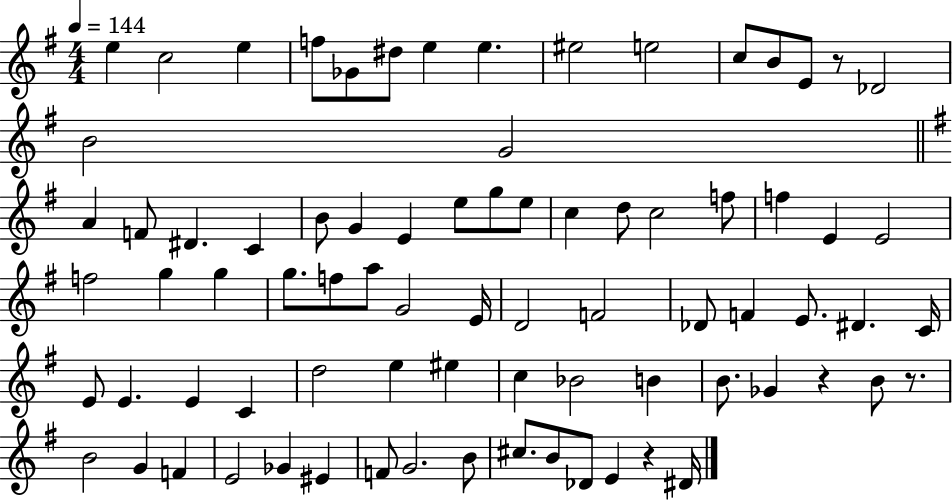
X:1
T:
M:4/4
L:1/8
Q:1/4=144
K:G
e2 c4 e2 | =f _G ^d e2 e3 | ^e4 =e4 | c B E z _D4 |
B4 G4 ||
K:G
A2 =F ^D3 C2 | B G2 E2 e g e | c2 d c4 =f | =f2 E2 E4 |
=f4 g2 g2 | g3/2 =f a G4 E/2 | D4 =F4 | _D =F2 E3/2 ^D3 C/2 |
E E3 E2 C2 | d4 e2 ^e2 | c2 _B4 =B2 | B3/2 _G2 z2 B z3/2 |
B4 G2 =F2 | E4 _G2 ^E2 | =F G6 B | ^c3/2 B _D E2 z2 ^D/2 |]